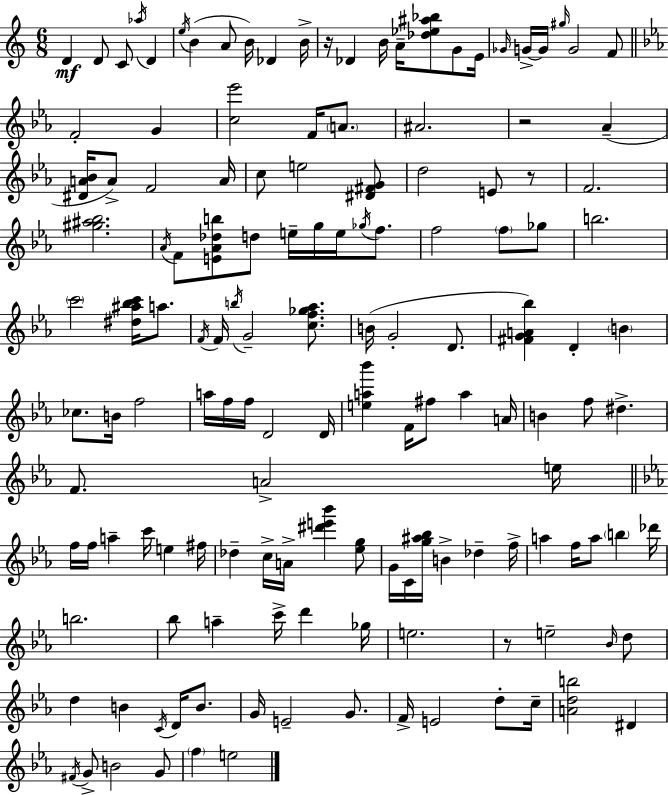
D4/q D4/e C4/e {Ab5/s} D4/q {E5/s} B4/q A4/e B4/s Db4/q B4/s R/s Db4/q B4/s A4/s [Db5,Eb5,A#5,Bb5]/e G4/e E4/s {Gb4/s} G4/s G4/s {G#5/s} G4/h F4/e F4/h G4/q [C5,Eb6]/h F4/s A4/e. A#4/h. R/h Ab4/q [D#4,A4,Bb4]/s A4/e F4/h A4/s C5/e E5/h [D#4,F#4,G4]/e D5/h E4/e R/e F4/h. [G#5,A#5,Bb5]/h. {Ab4/s} F4/e [E4,Ab4,Db5,B5]/e D5/e E5/s G5/s E5/s {Gb5/s} F5/e. F5/h F5/e Gb5/e B5/h. C6/h [D#5,A#5,Bb5,C6]/s A5/e. {F4/s} F4/s {B5/s} G4/h [C5,F5,Gb5,Ab5]/e. B4/s G4/h D4/e. [F#4,G4,A4,Bb5]/q D4/q B4/q Cb5/e. B4/s F5/h A5/s F5/s F5/s D4/h D4/s [E5,A5,Bb6]/q F4/s F#5/e A5/q A4/s B4/q F5/e D#5/q. F4/e. A4/h E5/s F5/s F5/s A5/q C6/s E5/q F#5/s Db5/q C5/s A4/s [D#6,E6,Bb6]/q [Eb5,G5]/e G4/s C4/s [G5,A#5,Bb5]/s B4/q Db5/q F5/s A5/q F5/s A5/e B5/q Db6/s B5/h. Bb5/e A5/q C6/s D6/q Gb5/s E5/h. R/e E5/h {Bb4/s} D5/e D5/q B4/q {C4/s} D4/s B4/e. G4/s E4/h G4/e. F4/s E4/h D5/e C5/s [A4,D5,B5]/h D#4/q {F#4/s} G4/e B4/h G4/e F5/q E5/h